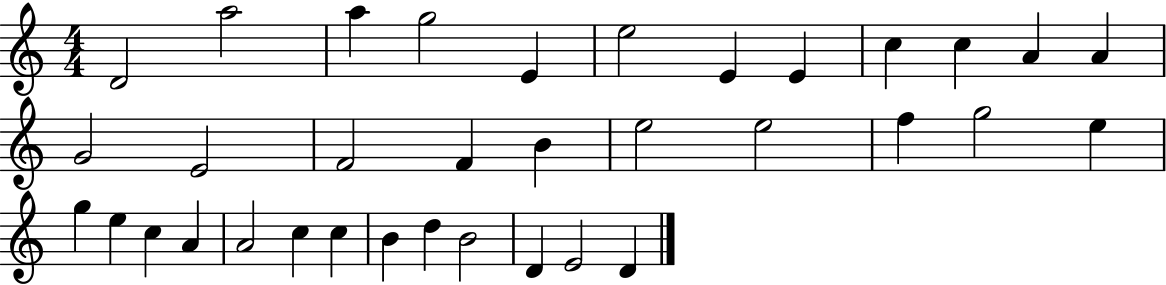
X:1
T:
M:4/4
L:1/8
K:C
D4 a4 | a2 g4 E2 | e4 E2 E2 | c2 c2 A2 A2 |
G4 E4 | F4 F2 B2 | e4 e4 | f2 g4 e2 |
g2 e2 c2 A2 | A4 c2 c2 | B2 d2 B4 | D2 E4 D2 |]